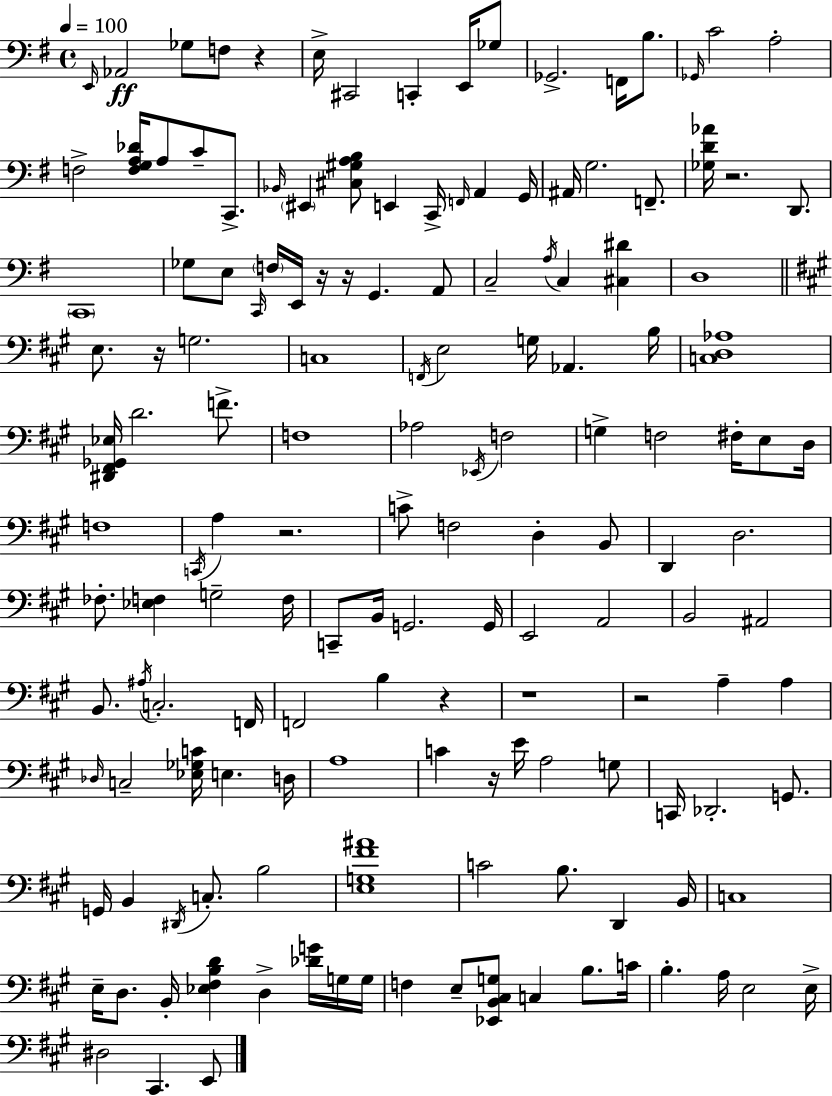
{E2/s} Ab2/h Gb3/e F3/e R/q E3/s C#2/h C2/q E2/s Gb3/e Gb2/h. F2/s B3/e. {Gb2/s} C4/h A3/h F3/h [F3,G3,A3,Db4]/s A3/e C4/e C2/e. {Bb2/s} E#2/q [C#3,G#3,A3,B3]/e E2/q C2/s {F2/s} A2/q G2/s A#2/s G3/h. F2/e. [Gb3,D4,Ab4]/s R/h. D2/e. C2/w Gb3/e E3/e {C2/s} F3/s E2/s R/s R/s G2/q. A2/e C3/h {A3/s} C3/q [C#3,D#4]/q D3/w E3/e. R/s G3/h. C3/w {F2/s} E3/h G3/s Ab2/q. B3/s [C3,D3,Ab3]/w [D#2,F#2,Gb2,Eb3]/s D4/h. F4/e. F3/w Ab3/h {Eb2/s} F3/h G3/q F3/h F#3/s E3/e D3/s F3/w {C2/s} A3/q R/h. C4/e F3/h D3/q B2/e D2/q D3/h. Fb3/e. [Eb3,F3]/q G3/h F3/s C2/e B2/s G2/h. G2/s E2/h A2/h B2/h A#2/h B2/e. {A#3/s} C3/h. F2/s F2/h B3/q R/q R/w R/h A3/q A3/q {Db3/s} C3/h [Eb3,Gb3,C4]/s E3/q. D3/s A3/w C4/q R/s E4/s A3/h G3/e C2/s Db2/h. G2/e. G2/s B2/q {D#2/s} C3/e. B3/h [E3,G3,F#4,A#4]/w C4/h B3/e. D2/q B2/s C3/w E3/s D3/e. B2/s [Eb3,F#3,B3,D4]/q D3/q [Db4,G4]/s G3/s G3/s F3/q E3/e [Eb2,B2,C#3,G3]/e C3/q B3/e. C4/s B3/q. A3/s E3/h E3/s D#3/h C#2/q. E2/e